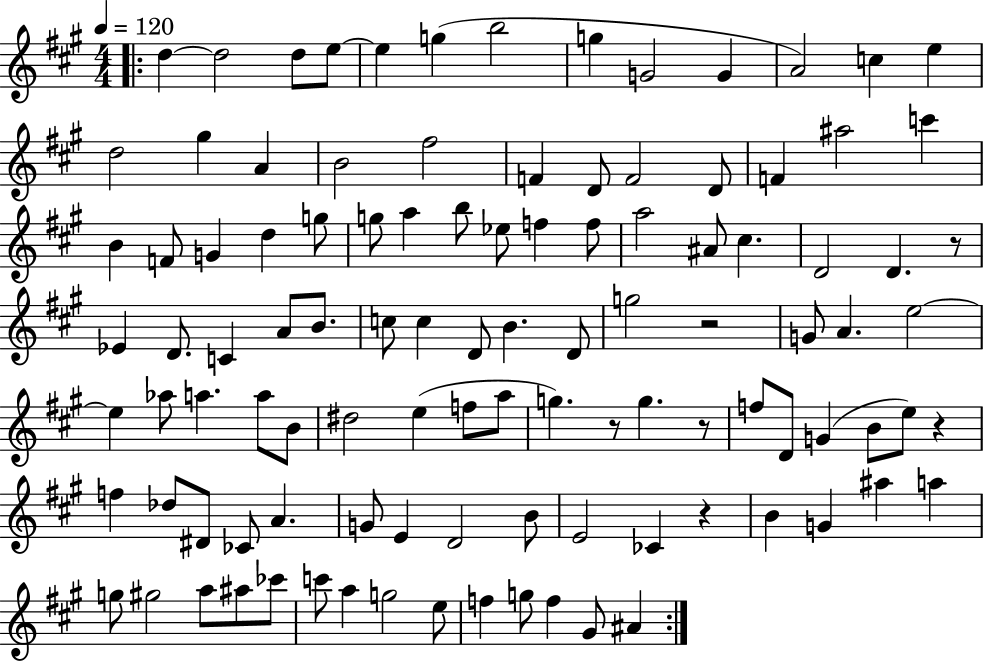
D5/q D5/h D5/e E5/e E5/q G5/q B5/h G5/q G4/h G4/q A4/h C5/q E5/q D5/h G#5/q A4/q B4/h F#5/h F4/q D4/e F4/h D4/e F4/q A#5/h C6/q B4/q F4/e G4/q D5/q G5/e G5/e A5/q B5/e Eb5/e F5/q F5/e A5/h A#4/e C#5/q. D4/h D4/q. R/e Eb4/q D4/e. C4/q A4/e B4/e. C5/e C5/q D4/e B4/q. D4/e G5/h R/h G4/e A4/q. E5/h E5/q Ab5/e A5/q. A5/e B4/e D#5/h E5/q F5/e A5/e G5/q. R/e G5/q. R/e F5/e D4/e G4/q B4/e E5/e R/q F5/q Db5/e D#4/e Cb4/e A4/q. G4/e E4/q D4/h B4/e E4/h Cb4/q R/q B4/q G4/q A#5/q A5/q G5/e G#5/h A5/e A#5/e Cb6/e C6/e A5/q G5/h E5/e F5/q G5/e F5/q G#4/e A#4/q